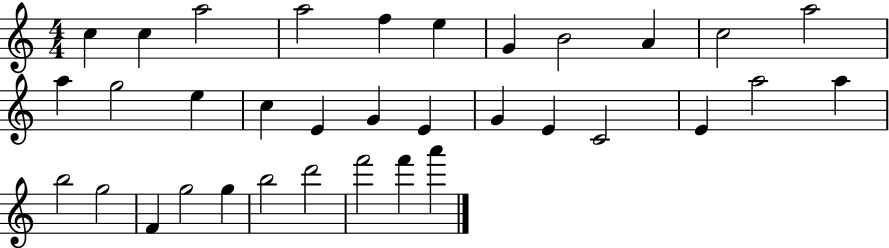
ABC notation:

X:1
T:
M:4/4
L:1/8
K:C
c2 c2 a4 | a4 f2 e2 | G2 B4 A2 | c4 a4 |
a2 g4 e2 | c2 E2 G2 E2 | G2 E2 C4 | E2 a4 a2 |
b4 g4 | F2 g4 g2 | b4 d'4 | f'4 f'2 a'2 |]